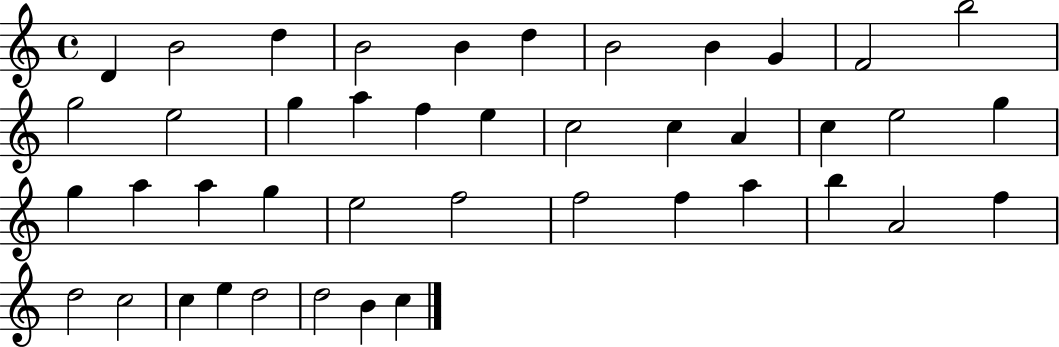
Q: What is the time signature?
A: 4/4